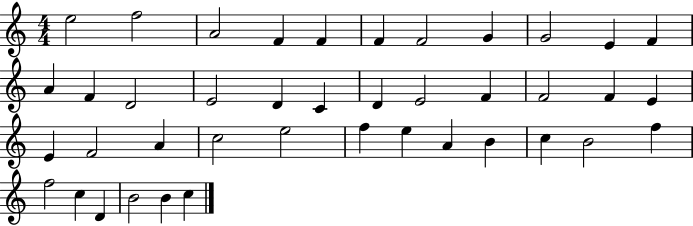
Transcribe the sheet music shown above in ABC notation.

X:1
T:
M:4/4
L:1/8
K:C
e4 f4 | A4 F2 F2 | F2 F4 G2 | G4 E2 F2 |
A2 F2 D4 | E4 D2 C2 | D2 E4 F2 | F4 F2 E2 |
E2 F4 A2 | c4 e4 | f2 e2 A2 B2 | c2 B4 f2 |
f4 c2 D2 | B4 B2 c2 |]